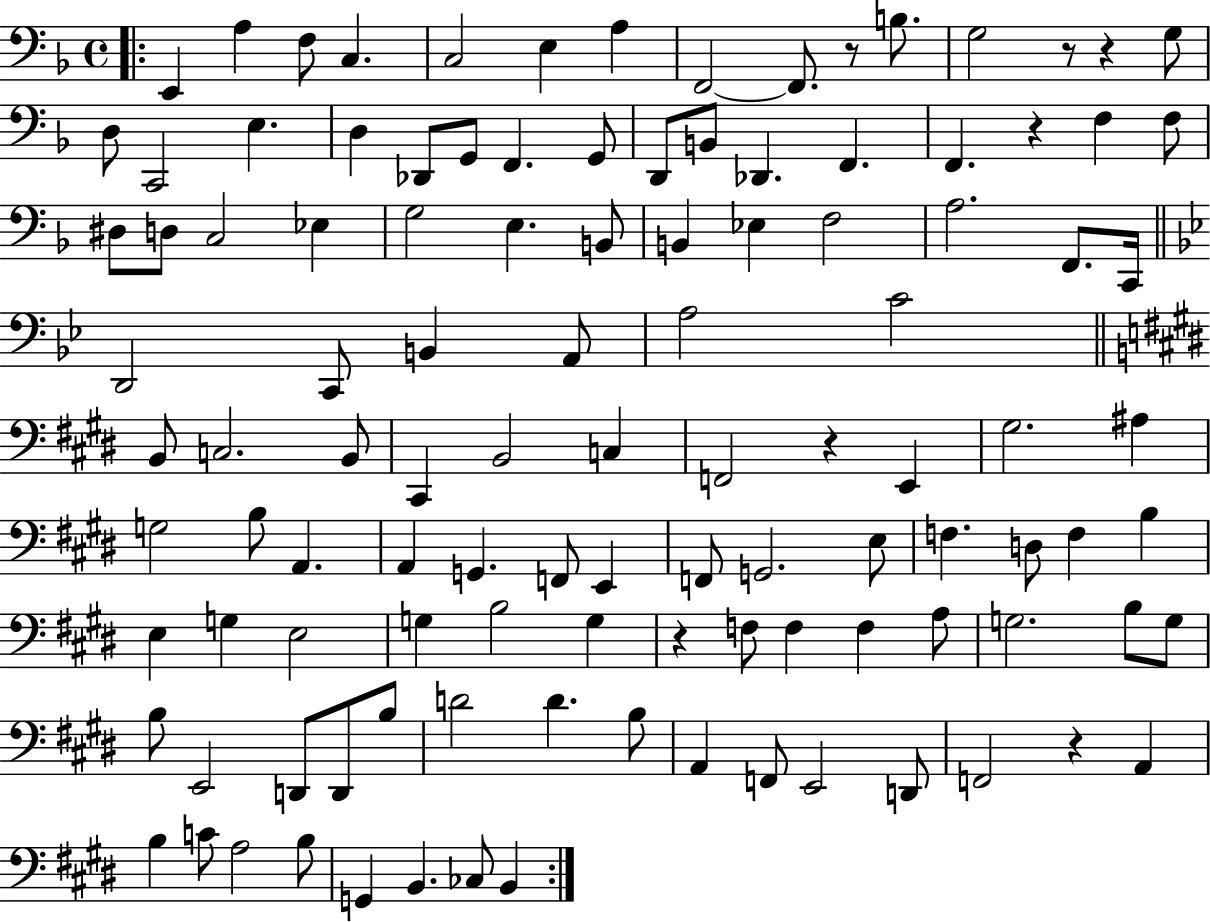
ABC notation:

X:1
T:
M:C
L:1/8
K:F clef=bass
|: E,,2 A,2 F, C,3 | C,4 E,2 A,2 | F,,4- F,,3/2 z =B,3/2 | G,4 z z2 G, |
D, C,,4 E,3 | D,2 _D,, G,, F,,3 G,, | D,, =B,, _D,,3 F,,3 | F,,3 z2 F,2 F, |
^D, =D, C,4 _E,2 | G,4 E,3 =B,, | =B,,2 _E,2 F,4 | A,6 F,,3/2 C,,/2 ||
K:Bb clef=bass
D,,4 C,, =B,,2 A,, | A,4 C4 ||
K:E clef=bass
B,, =C,6 B,, | C,,2 B,,4 =C,2 | =F,,4 z2 E,,2 | G,6 ^A,2 |
=G,4 B, A,,3 | A,,2 =G,,3 =F,, E,,2 | =F,, =G,,6 E, | =F,3 =D, =F,2 B,2 |
E,2 =G,2 E,4 | =G,2 B,4 =G,2 | z2 =F, =F,2 =F,2 A, | =G,6 B, =G, |
B, E,,4 =D,, =D,, B, | =D4 =D3 B, | A,,2 =F,, E,,4 =D,, | =F,,4 z2 A,,2 |
B,2 =C A,4 B, | =G,,2 B,,3 _C, B,,2 :|